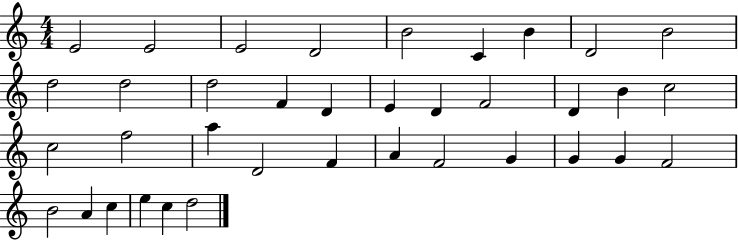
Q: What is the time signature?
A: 4/4